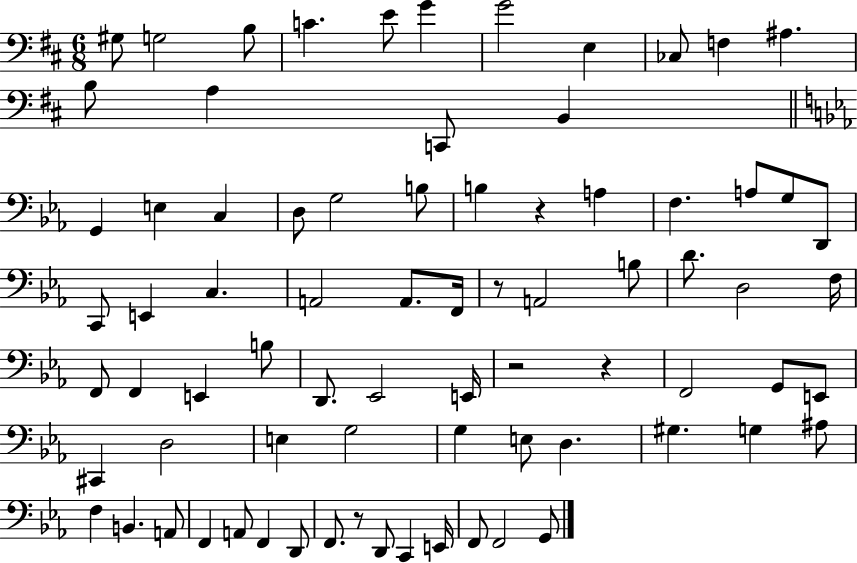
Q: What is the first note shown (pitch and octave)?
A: G#3